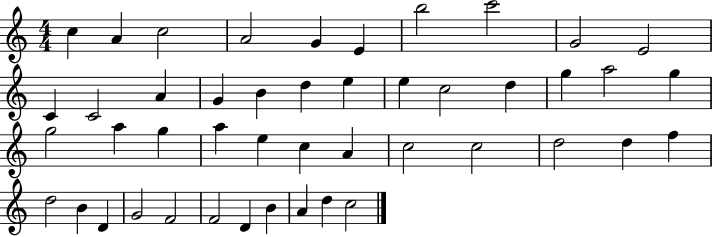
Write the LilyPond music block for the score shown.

{
  \clef treble
  \numericTimeSignature
  \time 4/4
  \key c \major
  c''4 a'4 c''2 | a'2 g'4 e'4 | b''2 c'''2 | g'2 e'2 | \break c'4 c'2 a'4 | g'4 b'4 d''4 e''4 | e''4 c''2 d''4 | g''4 a''2 g''4 | \break g''2 a''4 g''4 | a''4 e''4 c''4 a'4 | c''2 c''2 | d''2 d''4 f''4 | \break d''2 b'4 d'4 | g'2 f'2 | f'2 d'4 b'4 | a'4 d''4 c''2 | \break \bar "|."
}